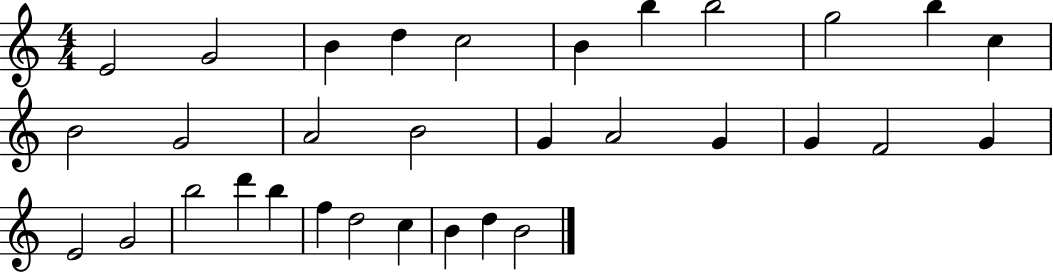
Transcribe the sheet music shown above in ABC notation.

X:1
T:
M:4/4
L:1/8
K:C
E4 G4 | B2 d2 c4 | B2 b2 b4 | g4 b2 c2 |
B4 G4 | A4 B4 | G2 A4 G2 | G2 F4 G2 |
E4 G4 | b4 d'2 b2 | f2 d4 c2 | B2 d2 B4 |]